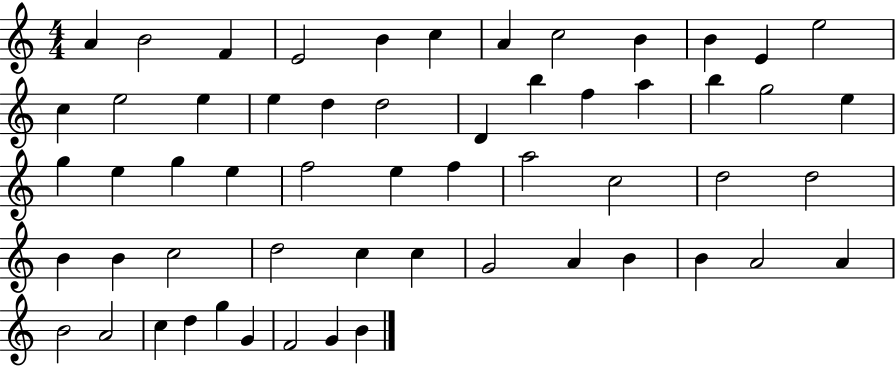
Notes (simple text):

A4/q B4/h F4/q E4/h B4/q C5/q A4/q C5/h B4/q B4/q E4/q E5/h C5/q E5/h E5/q E5/q D5/q D5/h D4/q B5/q F5/q A5/q B5/q G5/h E5/q G5/q E5/q G5/q E5/q F5/h E5/q F5/q A5/h C5/h D5/h D5/h B4/q B4/q C5/h D5/h C5/q C5/q G4/h A4/q B4/q B4/q A4/h A4/q B4/h A4/h C5/q D5/q G5/q G4/q F4/h G4/q B4/q